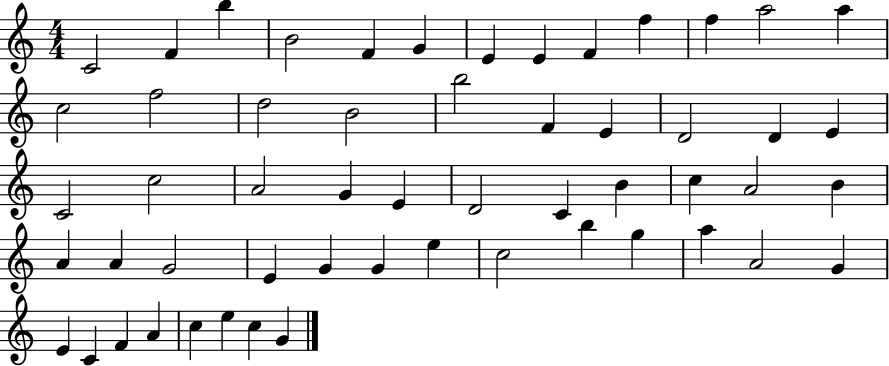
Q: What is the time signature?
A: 4/4